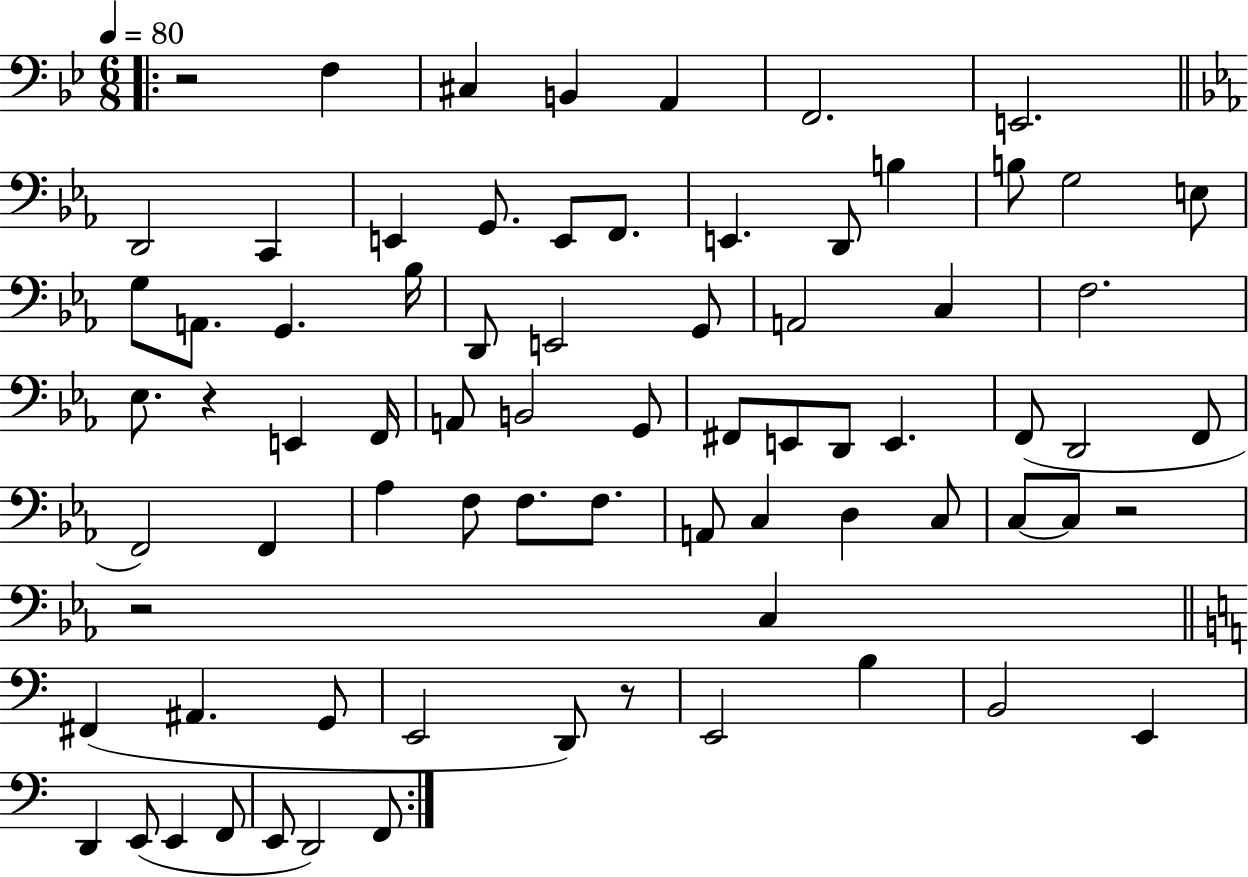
{
  \clef bass
  \numericTimeSignature
  \time 6/8
  \key bes \major
  \tempo 4 = 80
  \repeat volta 2 { \bar ".|:" r2 f4 | cis4 b,4 a,4 | f,2. | e,2. | \break \bar "||" \break \key ees \major d,2 c,4 | e,4 g,8. e,8 f,8. | e,4. d,8 b4 | b8 g2 e8 | \break g8 a,8. g,4. bes16 | d,8 e,2 g,8 | a,2 c4 | f2. | \break ees8. r4 e,4 f,16 | a,8 b,2 g,8 | fis,8 e,8 d,8 e,4. | f,8( d,2 f,8 | \break f,2) f,4 | aes4 f8 f8. f8. | a,8 c4 d4 c8 | c8~ c8 r2 | \break r2 c4 | \bar "||" \break \key c \major fis,4( ais,4. g,8 | e,2 d,8) r8 | e,2 b4 | b,2 e,4 | \break d,4 e,8( e,4 f,8 | e,8 d,2) f,8 | }
}